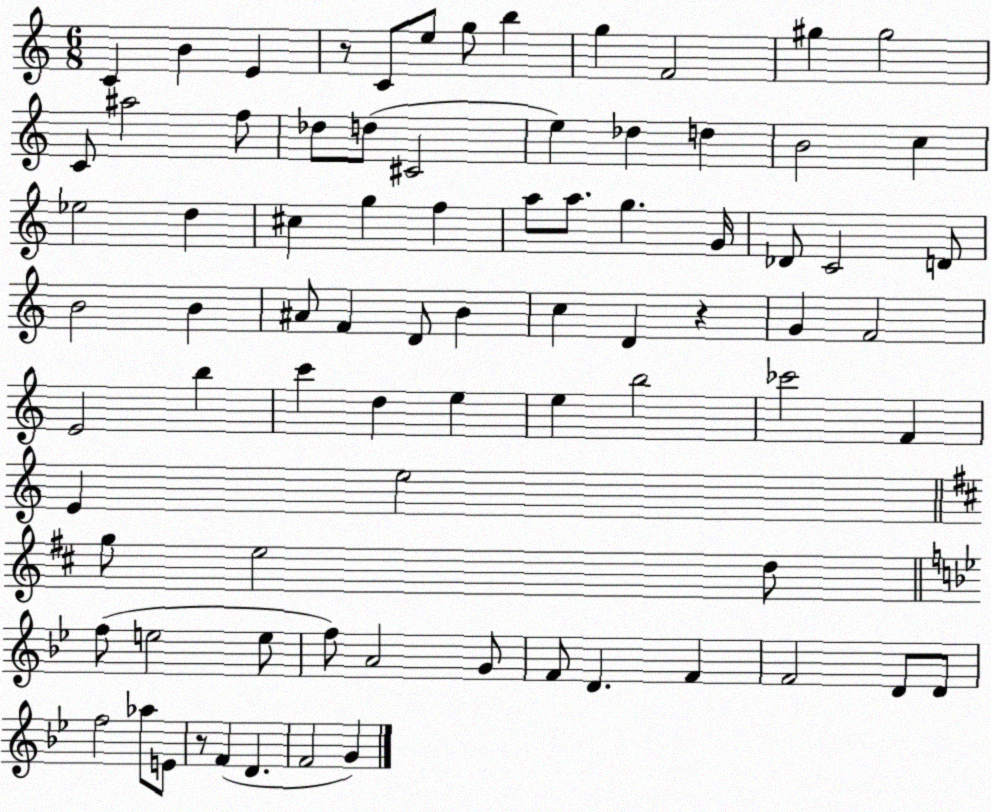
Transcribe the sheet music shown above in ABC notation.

X:1
T:
M:6/8
L:1/8
K:C
C2 B2 E2 | z C e g b2 | g2 F4 | ^g2 ^g4 |
C ^a4 f | _d (=d ^C4 | e2) _d2 =d2 | B4 c2 |
_e4 d2 | ^c2 g2 f2 | a a3/2 g3 G/2 | _D C4 =D |
B4 B2 | ^A F2 D B2 | c2 D2 z2 | G2 F4 |
E4 b2 | c'2 d2 e2 | e2 b4 | _c'4 F2 |
E2 e4 ||
K:Bm
g e4 d ||
K:Bb
(f =e4 =e | f) A4 G | F D3 F2 | F4 D D |
f4 _a =E | z (F2 D3 | F4 G2) |]